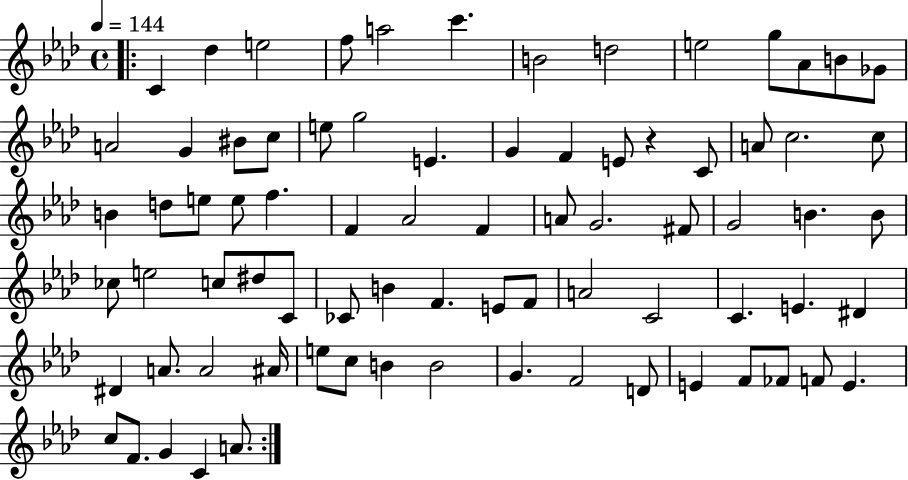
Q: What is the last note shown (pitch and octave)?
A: A4